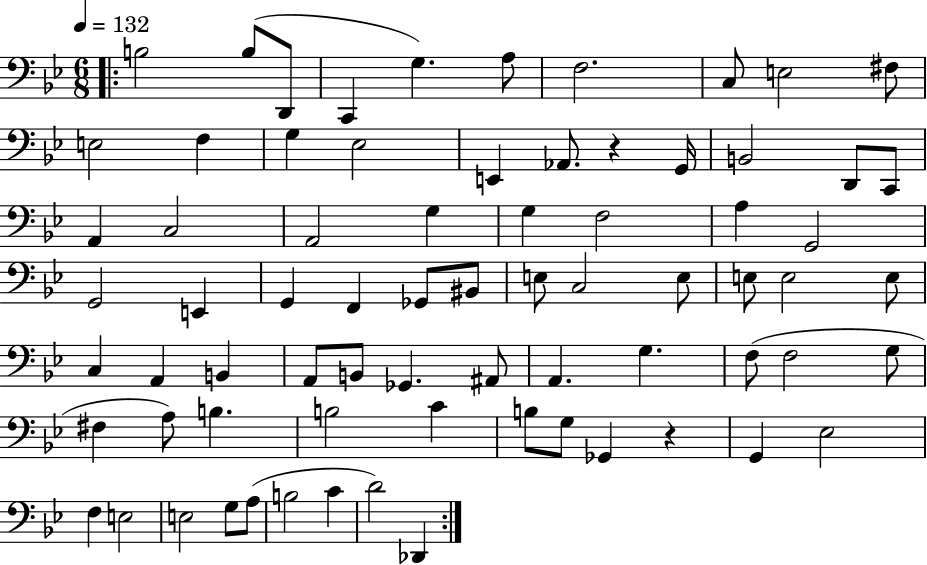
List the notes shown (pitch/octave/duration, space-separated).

B3/h B3/e D2/e C2/q G3/q. A3/e F3/h. C3/e E3/h F#3/e E3/h F3/q G3/q Eb3/h E2/q Ab2/e. R/q G2/s B2/h D2/e C2/e A2/q C3/h A2/h G3/q G3/q F3/h A3/q G2/h G2/h E2/q G2/q F2/q Gb2/e B#2/e E3/e C3/h E3/e E3/e E3/h E3/e C3/q A2/q B2/q A2/e B2/e Gb2/q. A#2/e A2/q. G3/q. F3/e F3/h G3/e F#3/q A3/e B3/q. B3/h C4/q B3/e G3/e Gb2/q R/q G2/q Eb3/h F3/q E3/h E3/h G3/e A3/e B3/h C4/q D4/h Db2/q